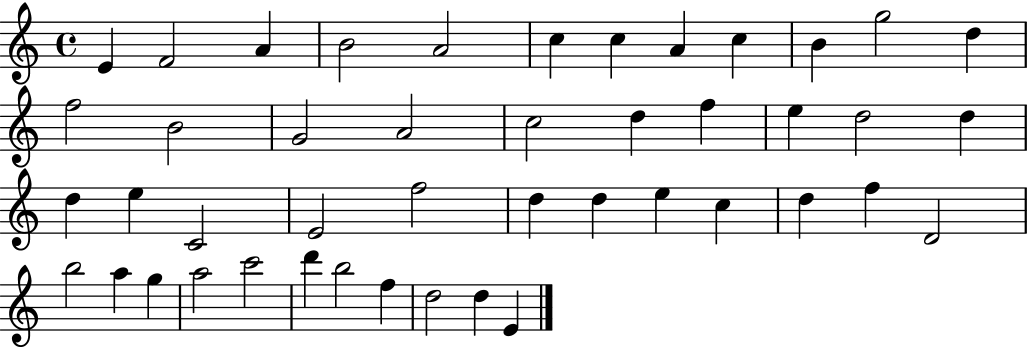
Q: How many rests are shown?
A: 0